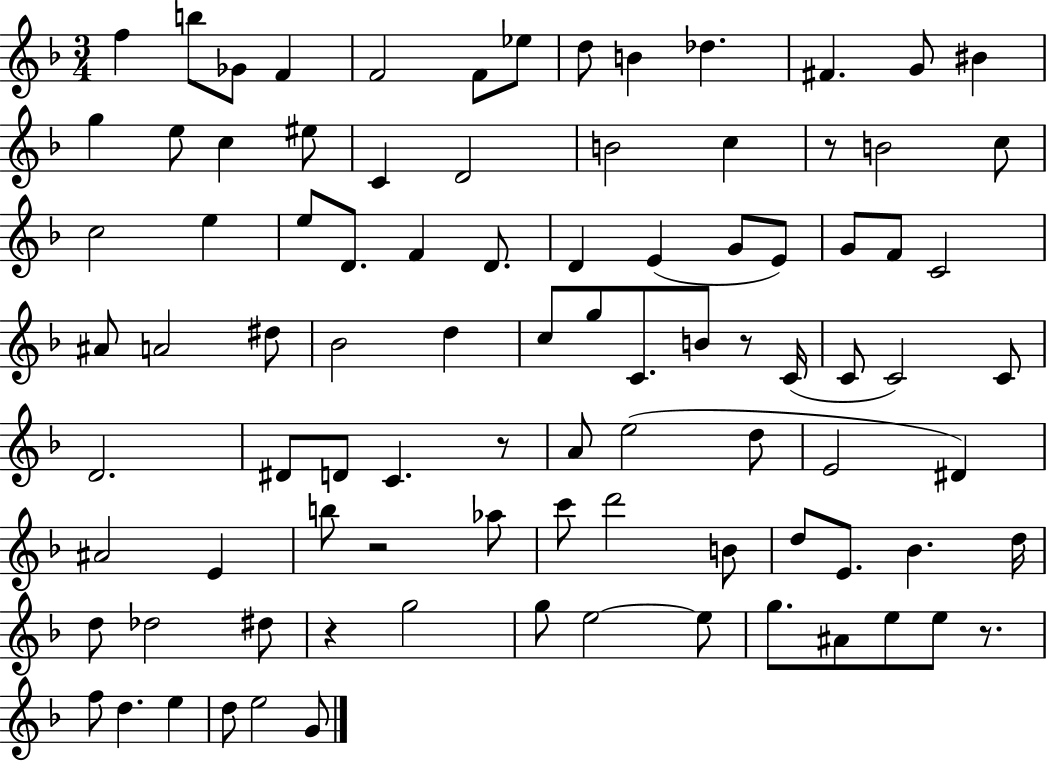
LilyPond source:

{
  \clef treble
  \numericTimeSignature
  \time 3/4
  \key f \major
  f''4 b''8 ges'8 f'4 | f'2 f'8 ees''8 | d''8 b'4 des''4. | fis'4. g'8 bis'4 | \break g''4 e''8 c''4 eis''8 | c'4 d'2 | b'2 c''4 | r8 b'2 c''8 | \break c''2 e''4 | e''8 d'8. f'4 d'8. | d'4 e'4( g'8 e'8) | g'8 f'8 c'2 | \break ais'8 a'2 dis''8 | bes'2 d''4 | c''8 g''8 c'8. b'8 r8 c'16( | c'8 c'2) c'8 | \break d'2. | dis'8 d'8 c'4. r8 | a'8 e''2( d''8 | e'2 dis'4) | \break ais'2 e'4 | b''8 r2 aes''8 | c'''8 d'''2 b'8 | d''8 e'8. bes'4. d''16 | \break d''8 des''2 dis''8 | r4 g''2 | g''8 e''2~ e''8 | g''8. ais'8 e''8 e''8 r8. | \break f''8 d''4. e''4 | d''8 e''2 g'8 | \bar "|."
}